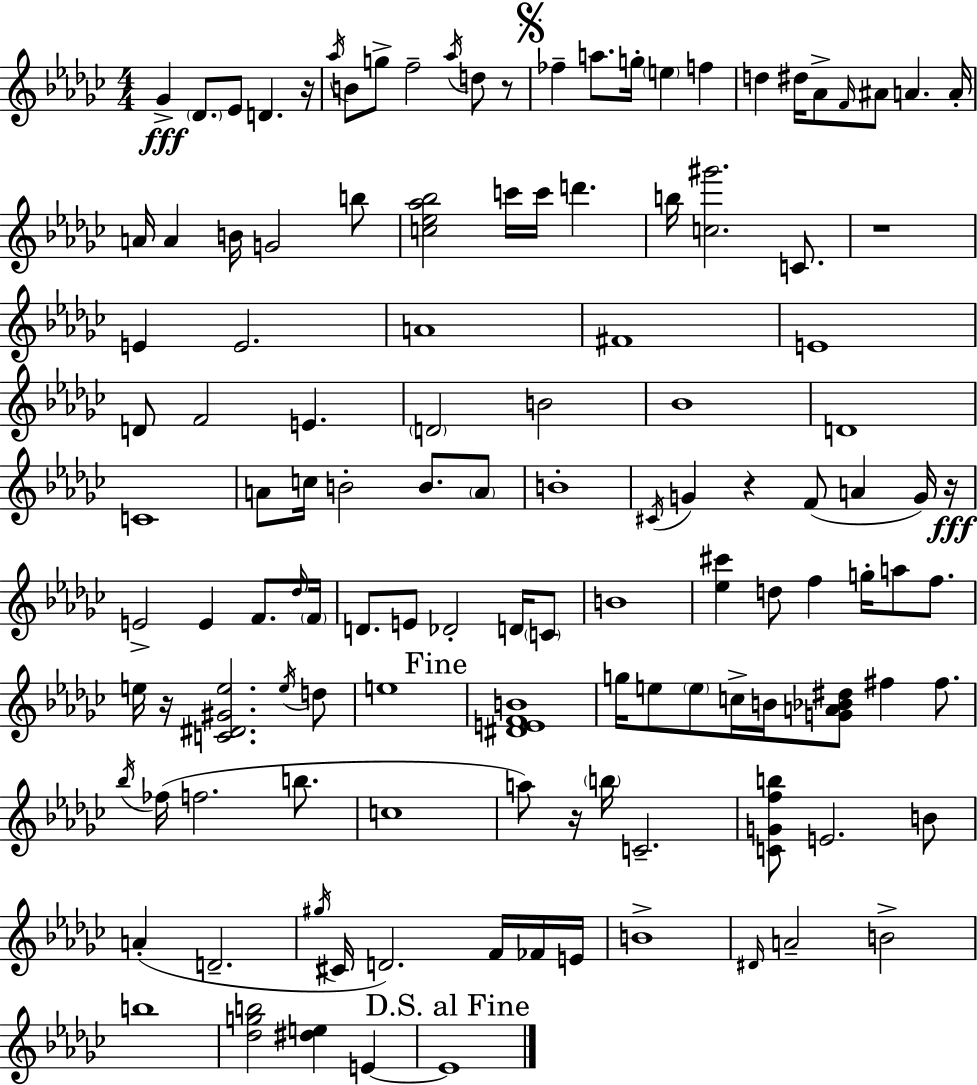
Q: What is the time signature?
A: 4/4